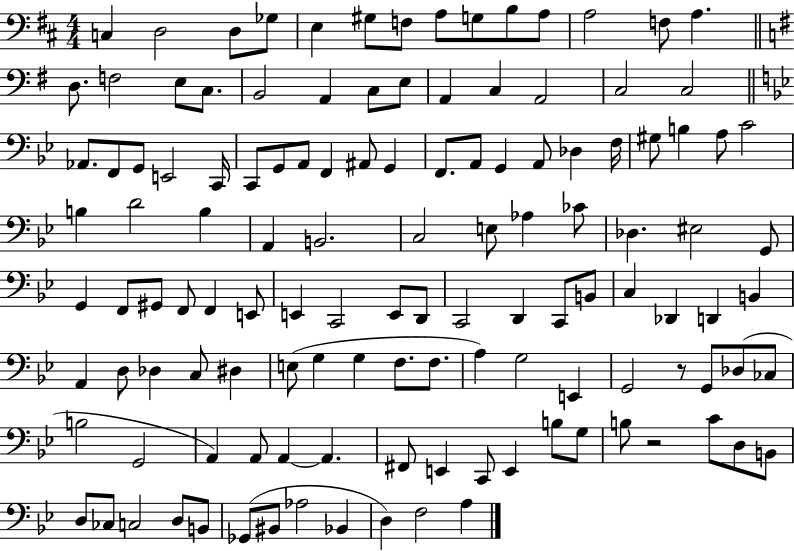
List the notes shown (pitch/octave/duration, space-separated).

C3/q D3/h D3/e Gb3/e E3/q G#3/e F3/e A3/e G3/e B3/e A3/e A3/h F3/e A3/q. D3/e. F3/h E3/e C3/e. B2/h A2/q C3/e E3/e A2/q C3/q A2/h C3/h C3/h Ab2/e. F2/e G2/e E2/h C2/s C2/e G2/e A2/e F2/q A#2/e G2/q F2/e. A2/e G2/q A2/e Db3/q F3/s G#3/e B3/q A3/e C4/h B3/q D4/h B3/q A2/q B2/h. C3/h E3/e Ab3/q Cb4/e Db3/q. E#3/h G2/e G2/q F2/e G#2/e F2/e F2/q E2/e E2/q C2/h E2/e D2/e C2/h D2/q C2/e B2/e C3/q Db2/q D2/q B2/q A2/q D3/e Db3/q C3/e D#3/q E3/e G3/q G3/q F3/e. F3/e. A3/q G3/h E2/q G2/h R/e G2/e Db3/e Cb3/e B3/h G2/h A2/q A2/e A2/q A2/q. F#2/e E2/q C2/e E2/q B3/e G3/e B3/e R/h C4/e D3/e B2/e D3/e Cb3/e C3/h D3/e B2/e Gb2/e B#2/e Ab3/h Bb2/q D3/q F3/h A3/q